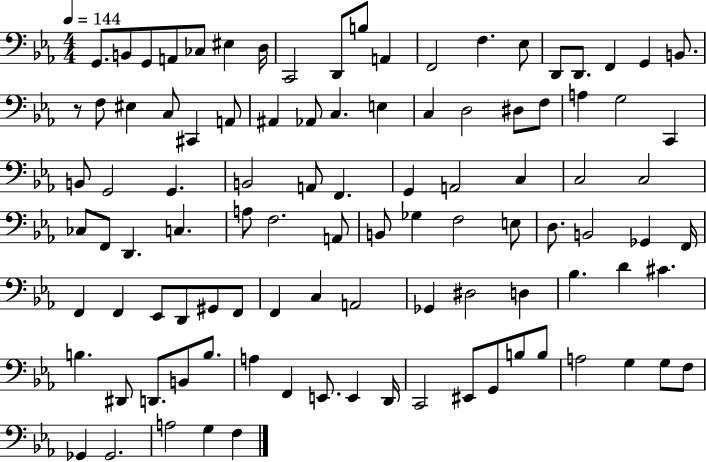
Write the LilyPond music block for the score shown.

{
  \clef bass
  \numericTimeSignature
  \time 4/4
  \key ees \major
  \tempo 4 = 144
  g,8. b,8 g,8 a,8 ces8 eis4 d16 | c,2 d,8 b8 a,4 | f,2 f4. ees8 | d,8 d,8. f,4 g,4 b,8. | \break r8 f8 eis4 c8 cis,4 a,8 | ais,4 aes,8 c4. e4 | c4 d2 dis8 f8 | a4 g2 c,4 | \break b,8 g,2 g,4. | b,2 a,8 f,4. | g,4 a,2 c4 | c2 c2 | \break ces8 f,8 d,4. c4. | a8 f2. a,8 | b,8 ges4 f2 e8 | d8. b,2 ges,4 f,16 | \break f,4 f,4 ees,8 d,8 gis,8 f,8 | f,4 c4 a,2 | ges,4 dis2 d4 | bes4. d'4 cis'4. | \break b4. dis,8 d,8. b,8 b8. | a4 f,4 e,8. e,4 d,16 | c,2 eis,8 g,8 b8 b8 | a2 g4 g8 f8 | \break ges,4 ges,2. | a2 g4 f4 | \bar "|."
}